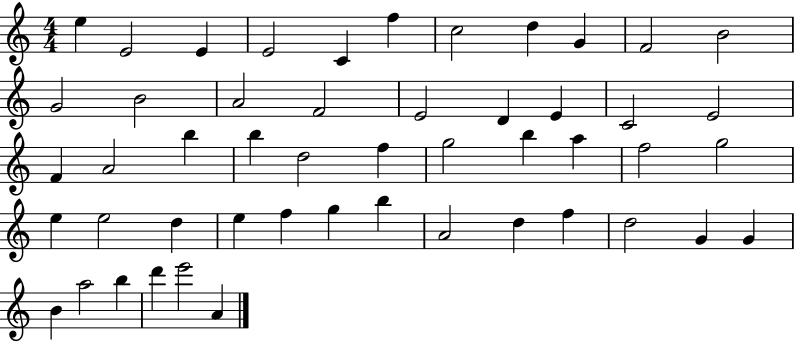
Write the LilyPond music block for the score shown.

{
  \clef treble
  \numericTimeSignature
  \time 4/4
  \key c \major
  e''4 e'2 e'4 | e'2 c'4 f''4 | c''2 d''4 g'4 | f'2 b'2 | \break g'2 b'2 | a'2 f'2 | e'2 d'4 e'4 | c'2 e'2 | \break f'4 a'2 b''4 | b''4 d''2 f''4 | g''2 b''4 a''4 | f''2 g''2 | \break e''4 e''2 d''4 | e''4 f''4 g''4 b''4 | a'2 d''4 f''4 | d''2 g'4 g'4 | \break b'4 a''2 b''4 | d'''4 e'''2 a'4 | \bar "|."
}